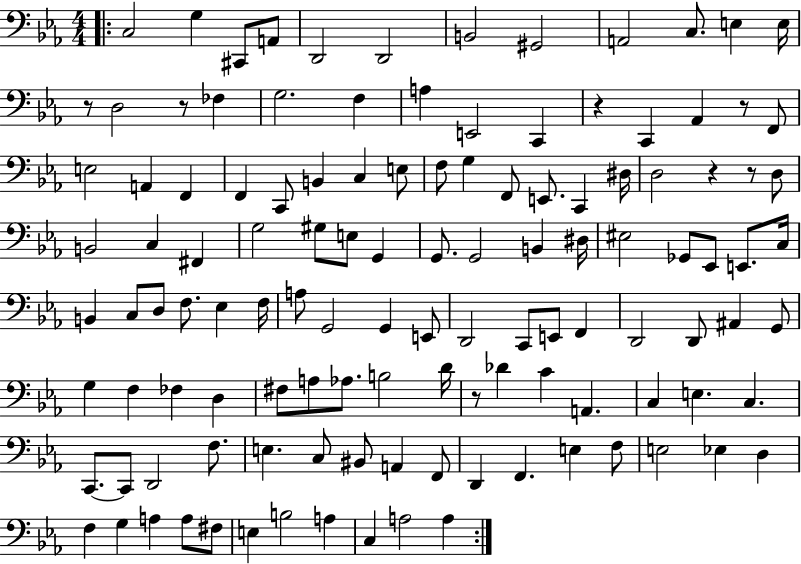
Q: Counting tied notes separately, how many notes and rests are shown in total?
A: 121